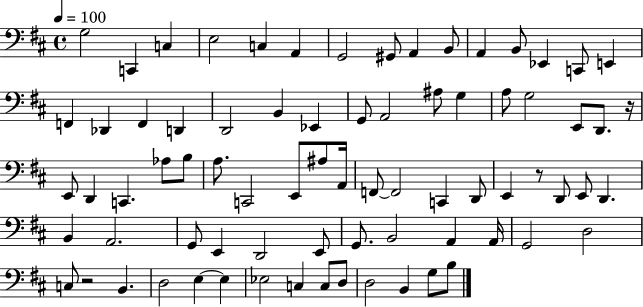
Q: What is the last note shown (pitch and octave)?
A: B3